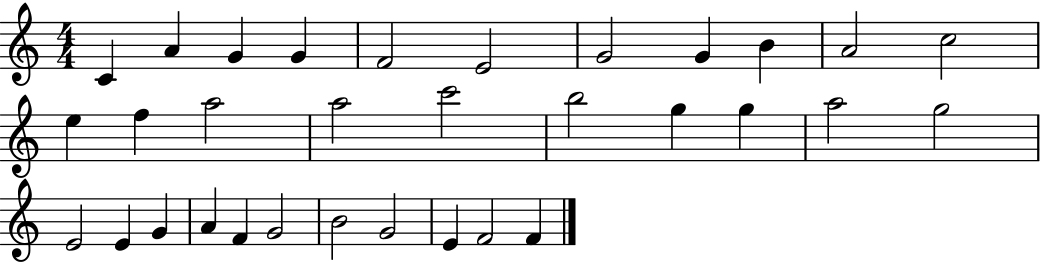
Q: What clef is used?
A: treble